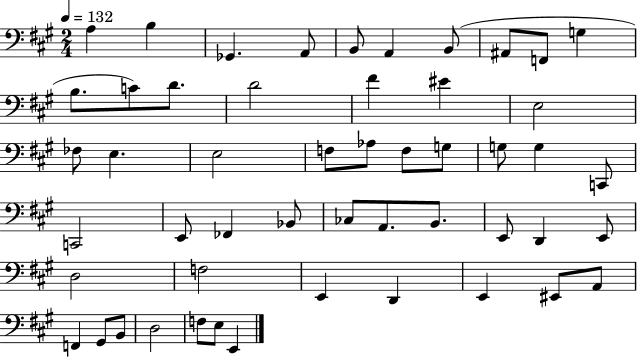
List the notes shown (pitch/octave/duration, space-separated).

A3/q B3/q Gb2/q. A2/e B2/e A2/q B2/e A#2/e F2/e G3/q B3/e. C4/e D4/e. D4/h F#4/q E#4/q E3/h Fb3/e E3/q. E3/h F3/e Ab3/e F3/e G3/e G3/e G3/q C2/e C2/h E2/e Fb2/q Bb2/e Cb3/e A2/e. B2/e. E2/e D2/q E2/e D3/h F3/h E2/q D2/q E2/q E#2/e A2/e F2/q G#2/e B2/e D3/h F3/e E3/e E2/q